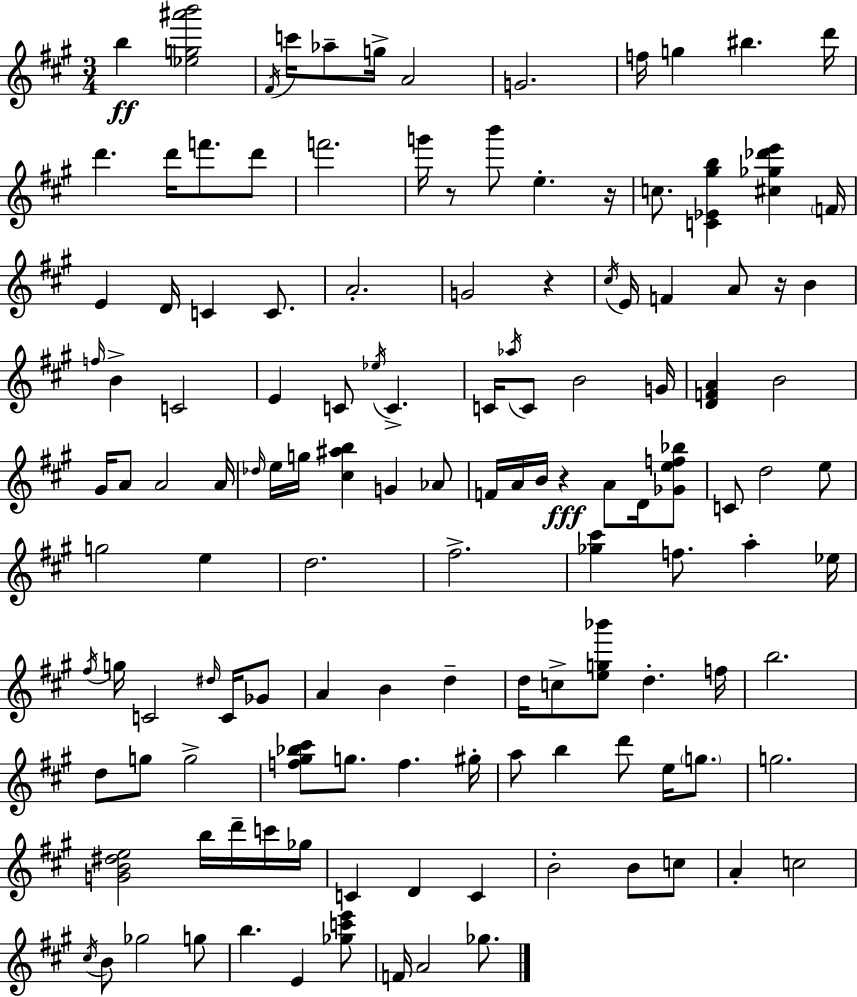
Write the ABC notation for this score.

X:1
T:
M:3/4
L:1/8
K:A
!ff!b2 [_e=g^a'b']4 | {/F/2} =c'/2 !tenuto!_a !accent!=g/2 =A4 | =G6 | =f/2 =g2 ^b3 d'/2 |
d'3 d'/2 =f'3/2 d' | =f'6 | =g'/2 z b' .e3 z/2 | =c3/2 [=C_Egb]2 [^c_g_d'=e']2 =F/2 |
E2 D/2 =C2 =C3/2 | .A6 | =G4 z2 | {/c/2} E/2 =F2 A z/2 B2 |
{=f/2} !accent!B2 =C4 | E2 =C {/_e/2} !accent!=C3 | =C/2 {/_a/2} =C B4 =G/2 | [D=FA]2 B4 |
G/2 A A4 A/2 | {_d/2} e/2 =g/2 [c^ab]2 =G2 _A | =F/2 A/2 B/2 !fff!z2 A D/2 [_Ge=f_b] | =C d4 e |
=g4 e2 | d6 | !accent!f6 | [_gc']2 =f3/2 .a2 _e/2 |
{/f/2} =g/2 =C4 {^d/2} =C/2 _G | A2 B2 !tenuto!d2 | d/2 !accent!=c [e=g_b'] .d3 =f/2 | b6 |
d =g !accent!=g4 | [=fg_bc'] =g3/2 =f3 .^g/2 | a b2 d' e/2 =g3/2 | =g6 |
[=GB^de]4 b/2 !tenuto!=d'/2 =c'/2 _g/2 | =C2 D2 =C2 | .B4 B =c | .A2 =c4 |
{/c/2} B _g4 =g | b3 E2 [_g=c'e'] | =F/2 A4 _g3/2 |]